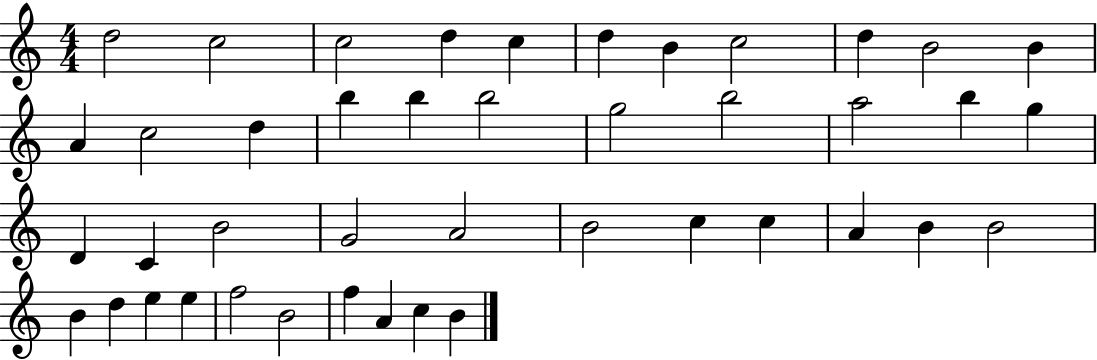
{
  \clef treble
  \numericTimeSignature
  \time 4/4
  \key c \major
  d''2 c''2 | c''2 d''4 c''4 | d''4 b'4 c''2 | d''4 b'2 b'4 | \break a'4 c''2 d''4 | b''4 b''4 b''2 | g''2 b''2 | a''2 b''4 g''4 | \break d'4 c'4 b'2 | g'2 a'2 | b'2 c''4 c''4 | a'4 b'4 b'2 | \break b'4 d''4 e''4 e''4 | f''2 b'2 | f''4 a'4 c''4 b'4 | \bar "|."
}